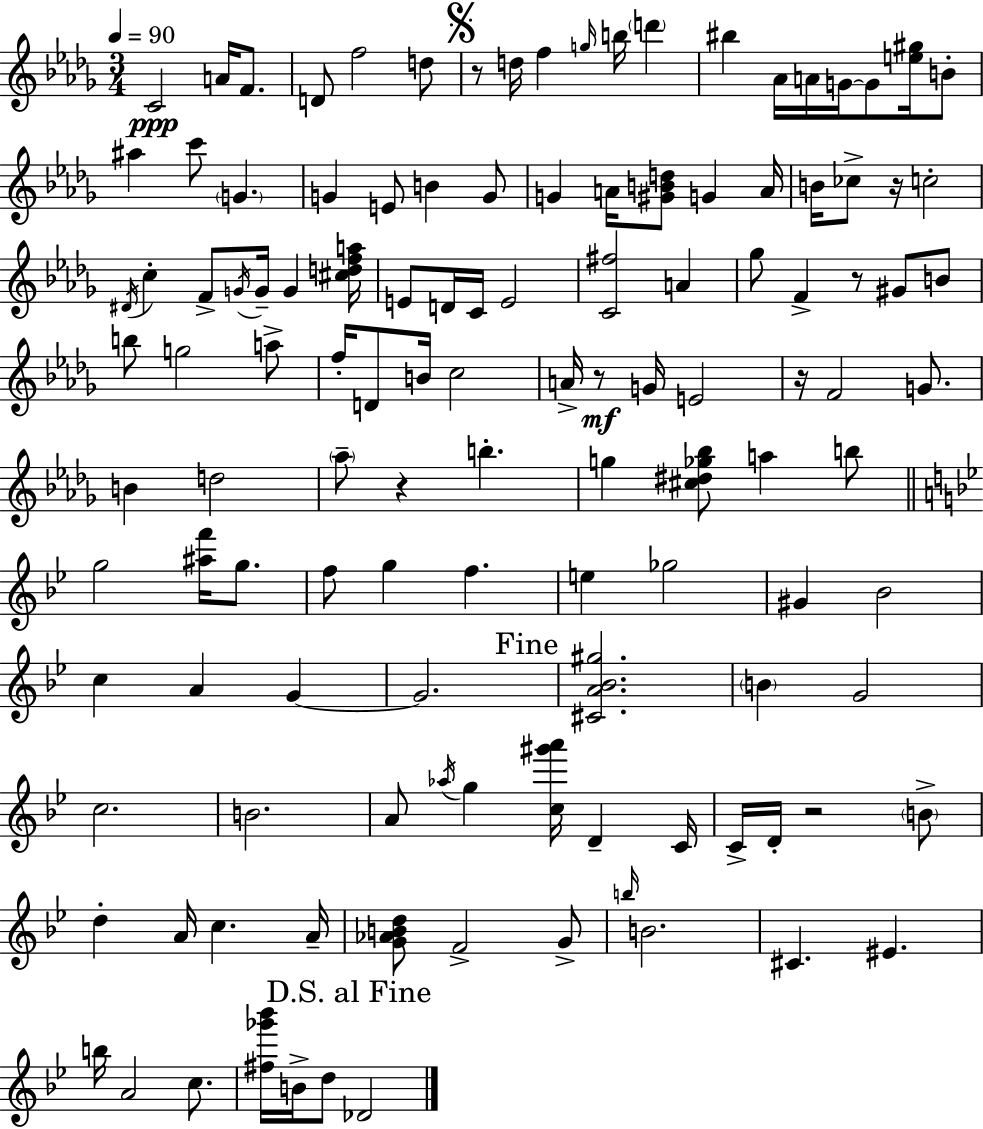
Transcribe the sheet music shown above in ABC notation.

X:1
T:
M:3/4
L:1/8
Q:1/4=90
K:Bbm
!ppp!C4 =A/2 F3/2 | =D f4 =d !segno!| z =d/2 f2 {=g/2} =b/2 =d'2 | ^b2 A/2 =A/2 =G/2- =G [=e^g]/2 .=B |
^a2 c' =G3 | =G2 =E =B2 =G | =G2 =A/2 [^G=B=d] =G2 =A/2 | =B/2 !accent!_c z/2 .=c4 |
{/^D/2} .c2 !accent!F {/=G/2} !tenuto!=G/2 =G2 [^c=df=a]/2 | =E =D/2 C/2 =E4 | [C^f]4 =A2 | g !accent!F2 z ^G =B |
=b =g4 !accent!=a | .f/2 =D =B/2 c4 | !accent!=A/2 !mf!z =G/2 =E4 | z/2 F4 =G3/2 |
=B2 =d4 | !tenuto!a z2 .=b3 | =g2 [^c^d_gb] =a2 =b ||
K:Gm
g4 [^af']/2 g3/2 | f g2 f3 | =e2 _g4 | ^G2 B4 |
c2 A2 G2- | G6 "^Fine"| [^CAB^g]6 | =B2 G4 |
c6 | =B6 | A {/_a/2} g2 [c^g'=a']/2 !tenuto!D2 C/2 | !accent!C/2 .D/2 z4 !accent!=B |
.d2 A/2 c3 !tenuto!A/2 | [G_A=Bd] !accent!F4 !accent!G | {=b/2} =B6 | ^C3 ^E3 |
=b/2 A4 c3/2 | [^f_g'b']/2 !accent!=B/2 d _D4 "^D.S. al Fine"|]